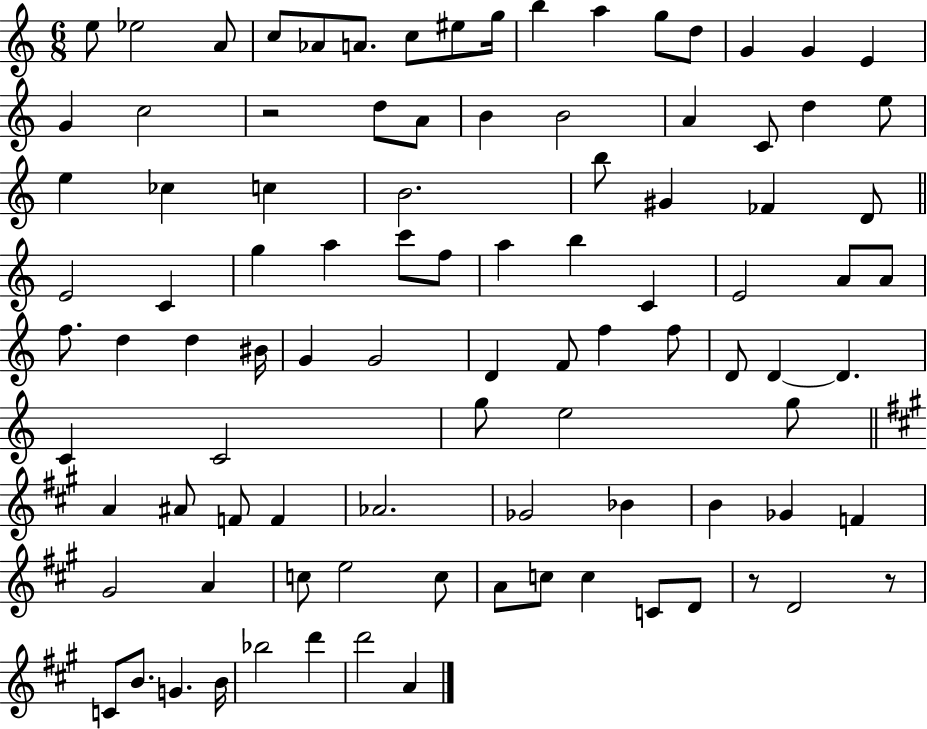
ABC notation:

X:1
T:
M:6/8
L:1/8
K:C
e _e4 A | c _A =A3/2 c ^e g/2 | b2 a2 g d | G2 G2 E2 |
G2 c4 | z4 d A | B2 B4 | A2 C d2 e |
e2 _c2 =c2 | B6 | b ^G2 _F2 D ||
K:C
E4 C2 | g2 a2 c' f | a2 b2 C2 | E4 A A |
f3/2 d2 d2 ^B/2 | G2 G4 | D2 F f2 f | D D2- D3 |
C2 C4 | g e4 g ||
K:A
A2 ^A =F =F2 | _A6 | _G4 _B2 | B2 _G2 =F2 |
G4 A2 | =c e4 =c | A =c =c2 =C D | z D4 z |
=C B3/2 =G3 B/2 | _b4 d'2 | d'4 A2 |]